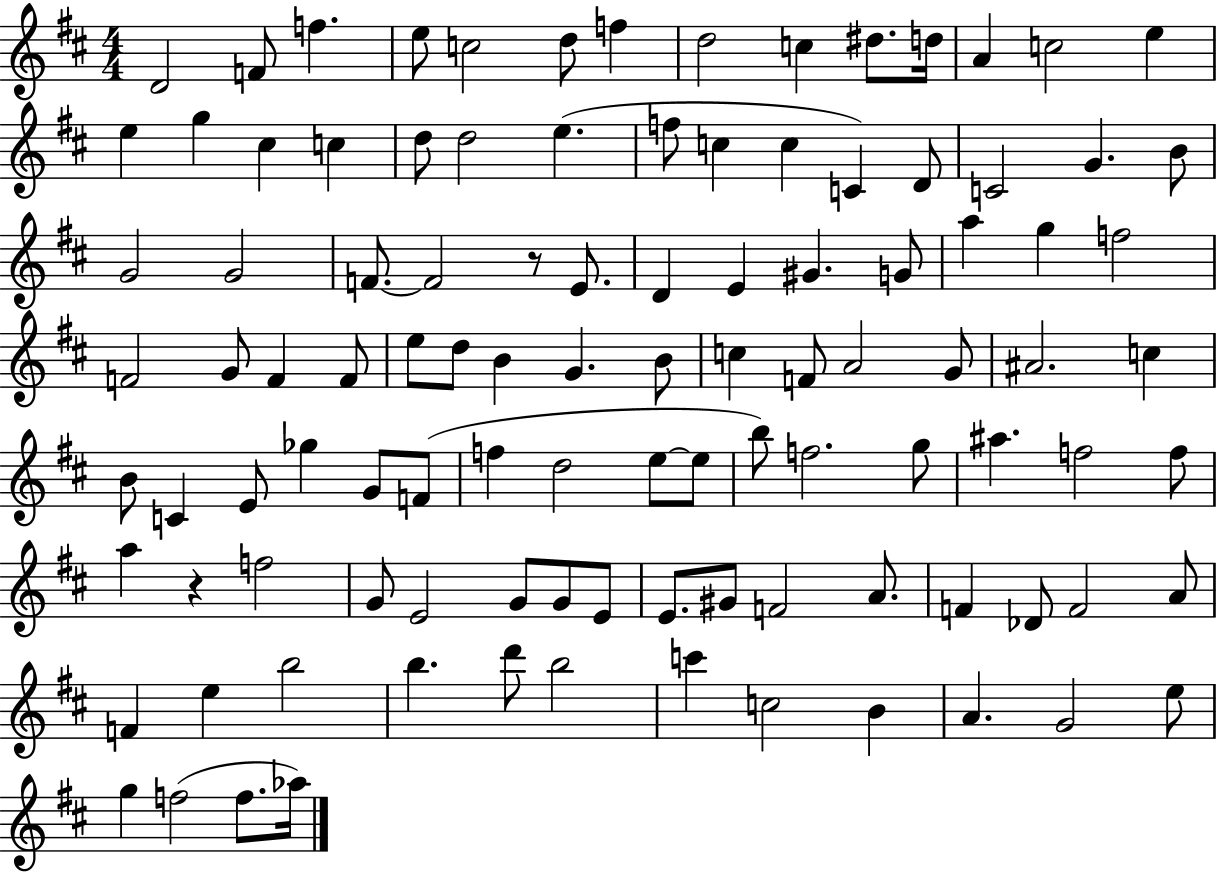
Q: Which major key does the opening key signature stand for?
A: D major